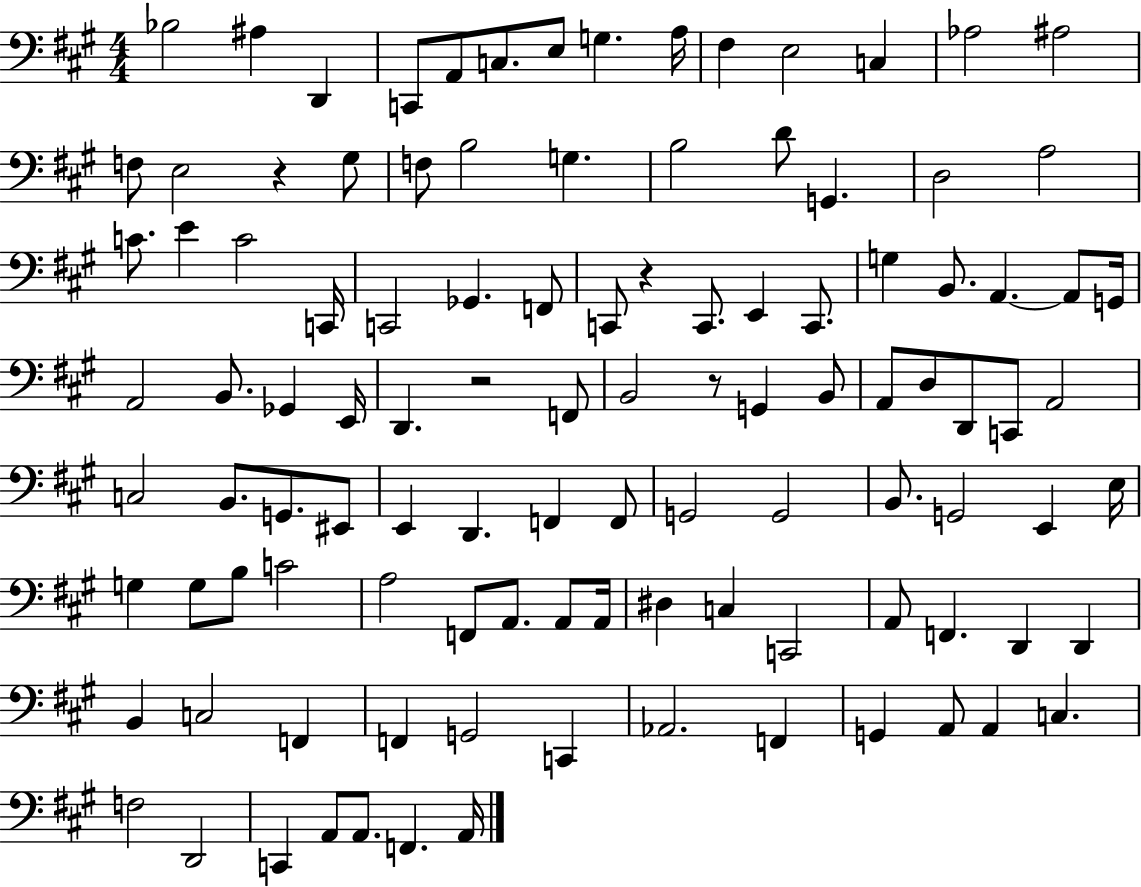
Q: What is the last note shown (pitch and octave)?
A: A2